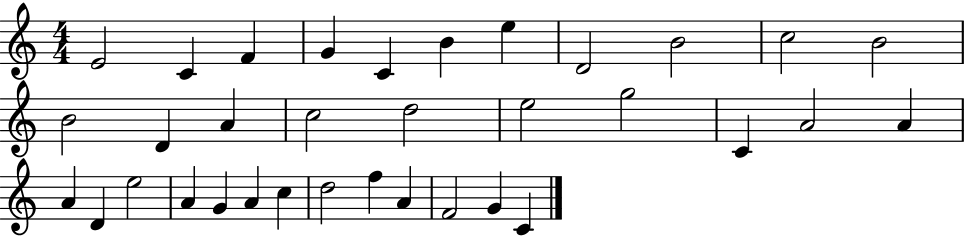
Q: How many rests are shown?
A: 0